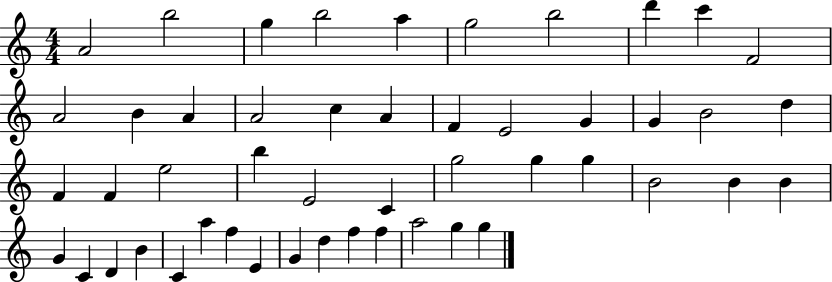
X:1
T:
M:4/4
L:1/8
K:C
A4 b4 | g2 b4 a2 | g4 b4 | d'2 c'2 F4 |
A4 B2 A2 | A4 c2 A2 | F2 E4 G2 | G2 B4 d2 |
F2 F2 e4 | b2 E4 C2 | g4 g2 g2 | B4 B2 B2 |
G2 C2 D2 B2 | C2 a2 f2 E2 | G2 d2 f2 f2 | a4 g2 g2 |]